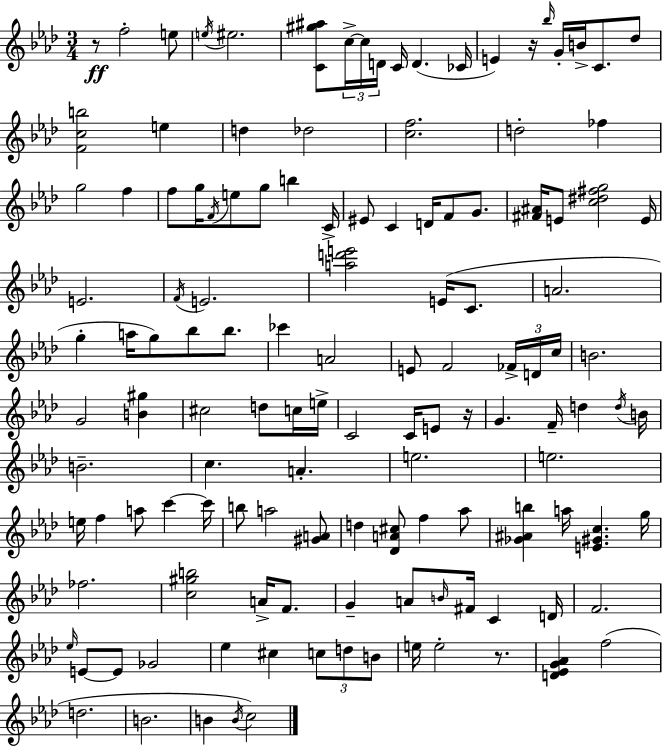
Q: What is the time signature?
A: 3/4